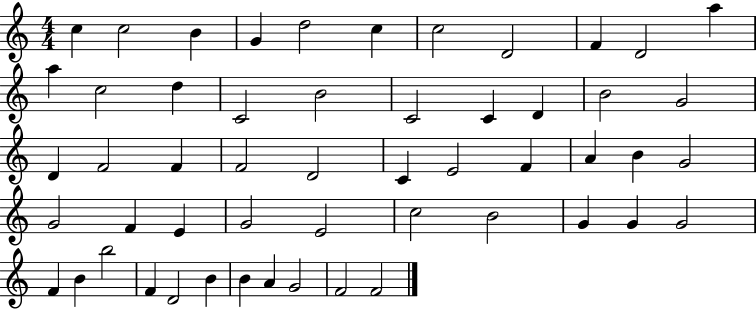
C5/q C5/h B4/q G4/q D5/h C5/q C5/h D4/h F4/q D4/h A5/q A5/q C5/h D5/q C4/h B4/h C4/h C4/q D4/q B4/h G4/h D4/q F4/h F4/q F4/h D4/h C4/q E4/h F4/q A4/q B4/q G4/h G4/h F4/q E4/q G4/h E4/h C5/h B4/h G4/q G4/q G4/h F4/q B4/q B5/h F4/q D4/h B4/q B4/q A4/q G4/h F4/h F4/h